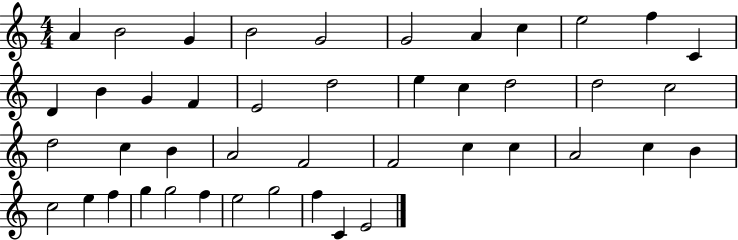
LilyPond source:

{
  \clef treble
  \numericTimeSignature
  \time 4/4
  \key c \major
  a'4 b'2 g'4 | b'2 g'2 | g'2 a'4 c''4 | e''2 f''4 c'4 | \break d'4 b'4 g'4 f'4 | e'2 d''2 | e''4 c''4 d''2 | d''2 c''2 | \break d''2 c''4 b'4 | a'2 f'2 | f'2 c''4 c''4 | a'2 c''4 b'4 | \break c''2 e''4 f''4 | g''4 g''2 f''4 | e''2 g''2 | f''4 c'4 e'2 | \break \bar "|."
}